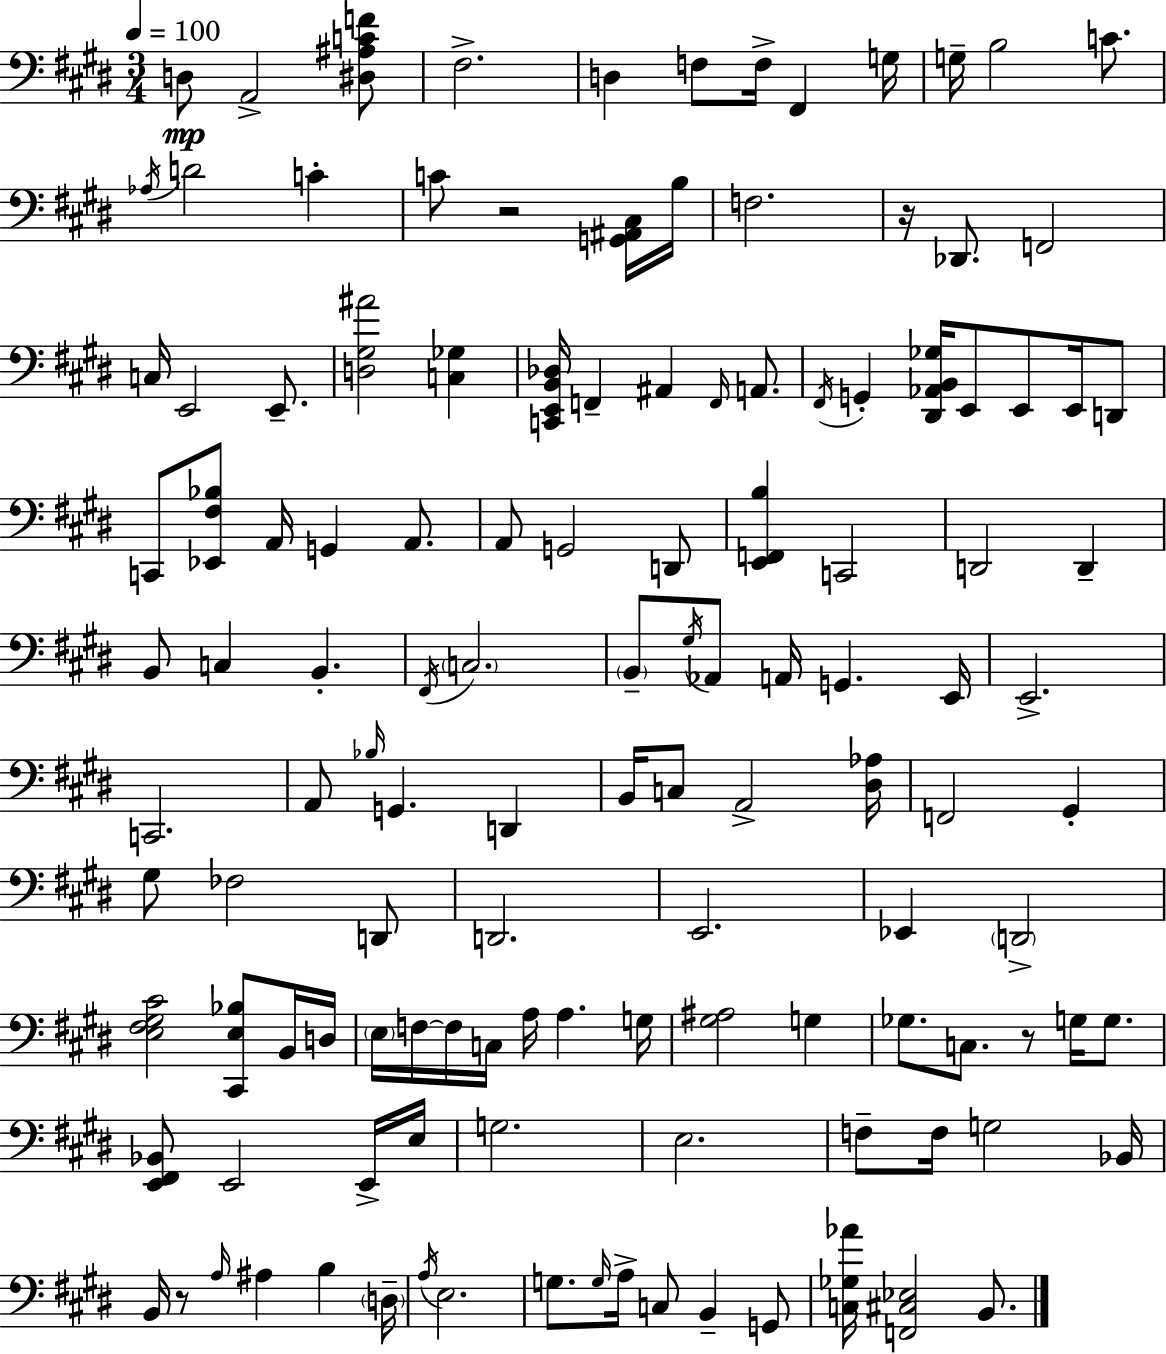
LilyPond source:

{
  \clef bass
  \numericTimeSignature
  \time 3/4
  \key e \major
  \tempo 4 = 100
  d8\mp a,2-> <dis ais c' f'>8 | fis2.-> | d4 f8 f16-> fis,4 g16 | g16-- b2 c'8. | \break \acciaccatura { aes16 } d'2 c'4-. | c'8 r2 <g, ais, cis>16 b16 | f2. | r16 des,8. f,2 | \break c16 e,2 e,8.-- | <d gis ais'>2 <c ges>4 | <c, e, b, des>16 f,4-- ais,4 \grace { f,16 } a,8. | \acciaccatura { fis,16 } g,4-. <dis, aes, b, ges>16 e,8 e,8 e,16 d,8 | \break c,8 <ees, fis bes>8 a,16 g,4 a,8. | a,8 g,2 d,8 | <e, f, b>4 c,2 | d,2 d,4-- | \break b,8 c4 b,4.-. | \acciaccatura { fis,16 } \parenthesize c2. | \parenthesize b,8-- \acciaccatura { gis16 } aes,8 a,16 g,4. e,16 | e,2.-> | \break c,2. | a,8 \grace { bes16 } g,4. d,4 | b,16 c8 a,2-> <dis aes>16 | f,2 gis,4-. | \break gis8 fes2 d,8 | d,2. | e,2. | ees,4 \parenthesize d,2-> | \break <e fis gis cis'>2 <cis, e bes>8 b,16 d16 | \parenthesize e16 f16~ f16 c16 a16 a4. g16 | <gis ais>2 g4 | ges8. c8. r8 g16 g8. | \break <e, fis, bes,>8 e,2 e,16-> e16 | g2. | e2. | f8-- f16 g2 bes,16 | \break b,16 r8 \grace { a16 } ais4 b4 \parenthesize d16-- | \acciaccatura { a16 } e2. | g8. \grace { g16 } a16-> c8 b,4-- g,8 | <c ges aes'>16 <f, cis ees>2 b,8. | \break \bar "|."
}